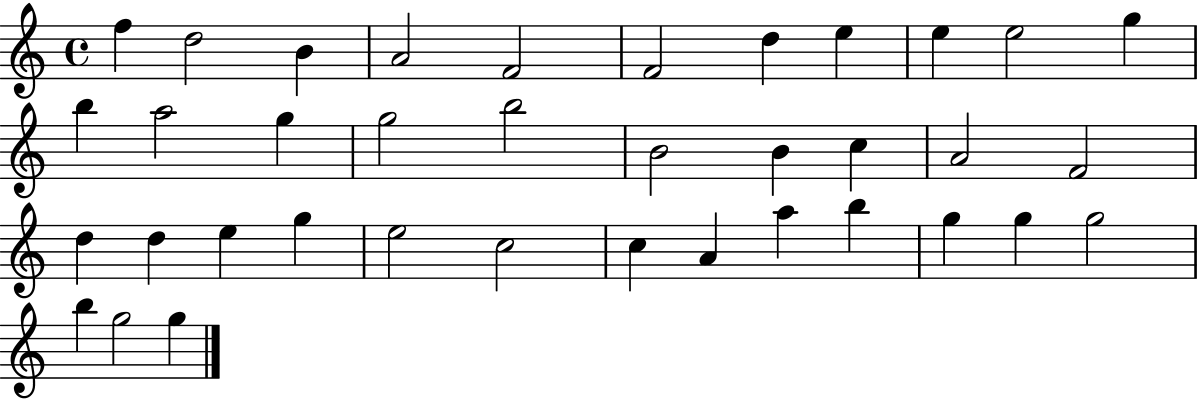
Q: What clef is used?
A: treble